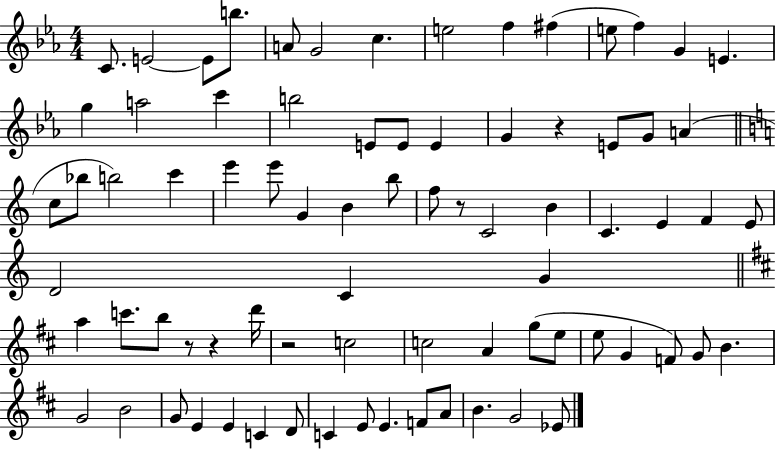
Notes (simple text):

C4/e. E4/h E4/e B5/e. A4/e G4/h C5/q. E5/h F5/q F#5/q E5/e F5/q G4/q E4/q. G5/q A5/h C6/q B5/h E4/e E4/e E4/q G4/q R/q E4/e G4/e A4/q C5/e Bb5/e B5/h C6/q E6/q E6/e G4/q B4/q B5/e F5/e R/e C4/h B4/q C4/q. E4/q F4/q E4/e D4/h C4/q G4/q A5/q C6/e. B5/e R/e R/q D6/s R/h C5/h C5/h A4/q G5/e E5/e E5/e G4/q F4/e G4/e B4/q. G4/h B4/h G4/e E4/q E4/q C4/q D4/e C4/q E4/e E4/q. F4/e A4/e B4/q. G4/h Eb4/e